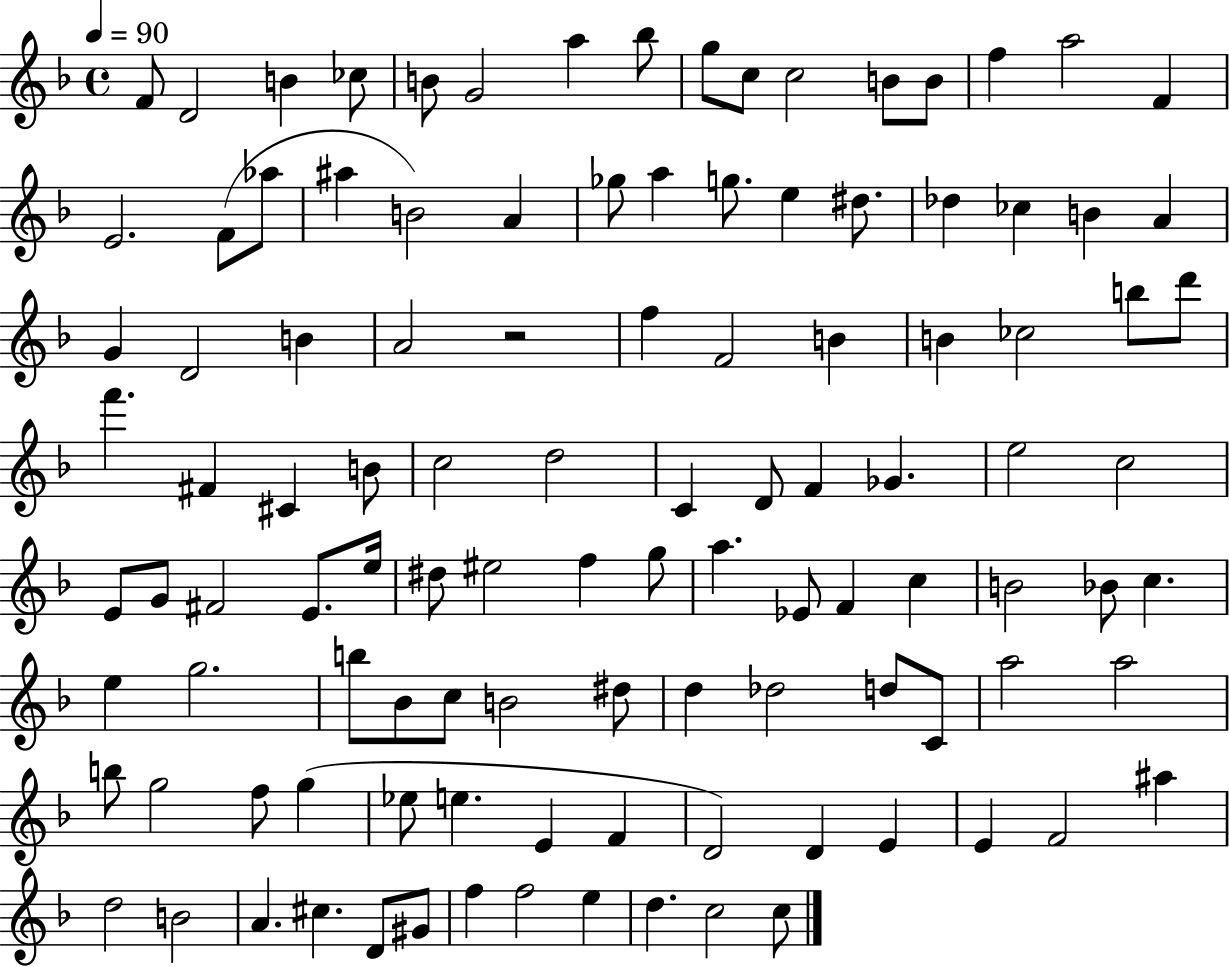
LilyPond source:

{
  \clef treble
  \time 4/4
  \defaultTimeSignature
  \key f \major
  \tempo 4 = 90
  f'8 d'2 b'4 ces''8 | b'8 g'2 a''4 bes''8 | g''8 c''8 c''2 b'8 b'8 | f''4 a''2 f'4 | \break e'2. f'8( aes''8 | ais''4 b'2) a'4 | ges''8 a''4 g''8. e''4 dis''8. | des''4 ces''4 b'4 a'4 | \break g'4 d'2 b'4 | a'2 r2 | f''4 f'2 b'4 | b'4 ces''2 b''8 d'''8 | \break f'''4. fis'4 cis'4 b'8 | c''2 d''2 | c'4 d'8 f'4 ges'4. | e''2 c''2 | \break e'8 g'8 fis'2 e'8. e''16 | dis''8 eis''2 f''4 g''8 | a''4. ees'8 f'4 c''4 | b'2 bes'8 c''4. | \break e''4 g''2. | b''8 bes'8 c''8 b'2 dis''8 | d''4 des''2 d''8 c'8 | a''2 a''2 | \break b''8 g''2 f''8 g''4( | ees''8 e''4. e'4 f'4 | d'2) d'4 e'4 | e'4 f'2 ais''4 | \break d''2 b'2 | a'4. cis''4. d'8 gis'8 | f''4 f''2 e''4 | d''4. c''2 c''8 | \break \bar "|."
}